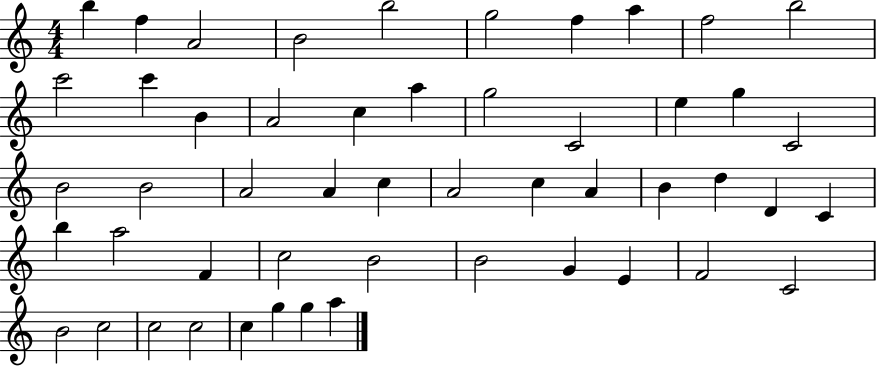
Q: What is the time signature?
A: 4/4